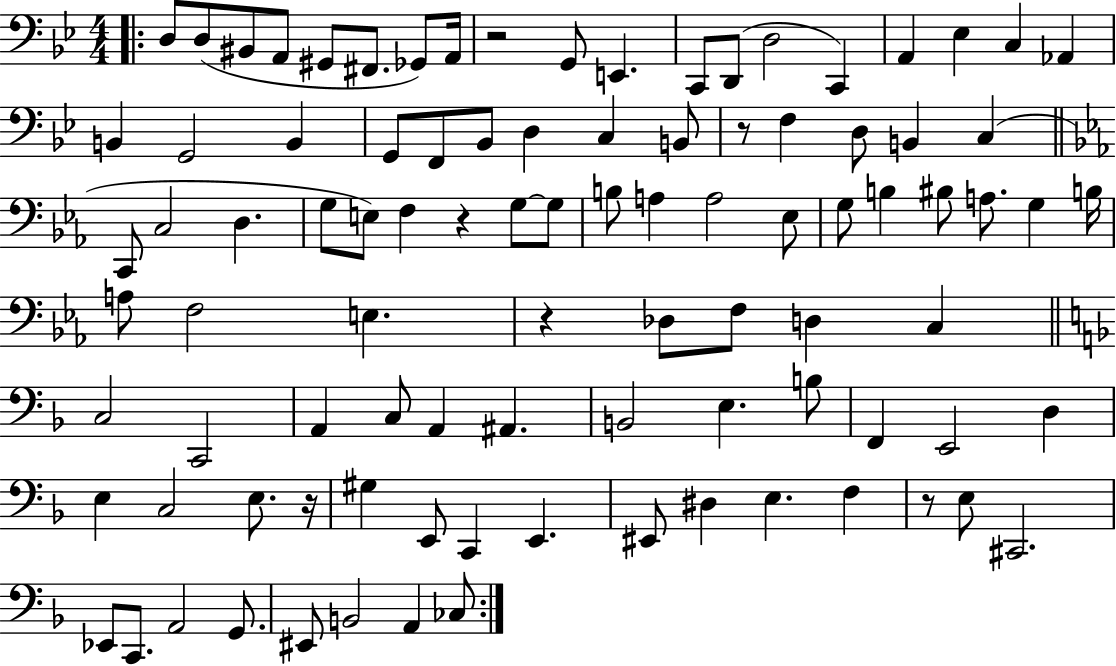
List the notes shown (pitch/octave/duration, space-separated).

D3/e D3/e B#2/e A2/e G#2/e F#2/e. Gb2/e A2/s R/h G2/e E2/q. C2/e D2/e D3/h C2/q A2/q Eb3/q C3/q Ab2/q B2/q G2/h B2/q G2/e F2/e Bb2/e D3/q C3/q B2/e R/e F3/q D3/e B2/q C3/q C2/e C3/h D3/q. G3/e E3/e F3/q R/q G3/e G3/e B3/e A3/q A3/h Eb3/e G3/e B3/q B#3/e A3/e. G3/q B3/s A3/e F3/h E3/q. R/q Db3/e F3/e D3/q C3/q C3/h C2/h A2/q C3/e A2/q A#2/q. B2/h E3/q. B3/e F2/q E2/h D3/q E3/q C3/h E3/e. R/s G#3/q E2/e C2/q E2/q. E#2/e D#3/q E3/q. F3/q R/e E3/e C#2/h. Eb2/e C2/e. A2/h G2/e. E#2/e B2/h A2/q Cb3/e